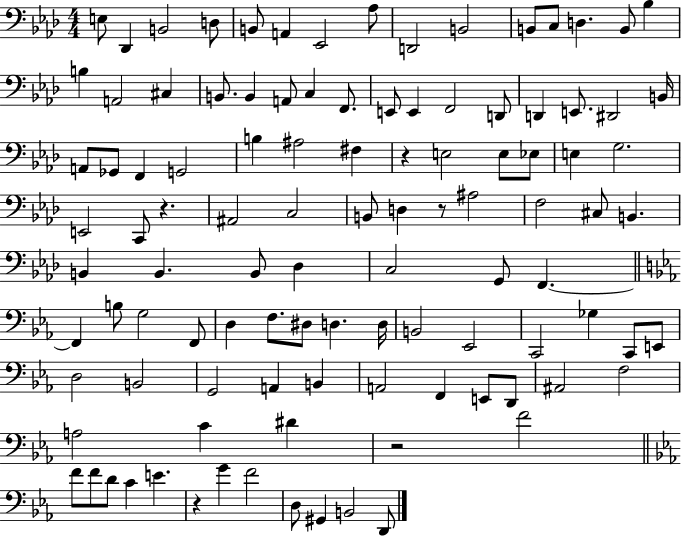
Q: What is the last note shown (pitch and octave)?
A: D2